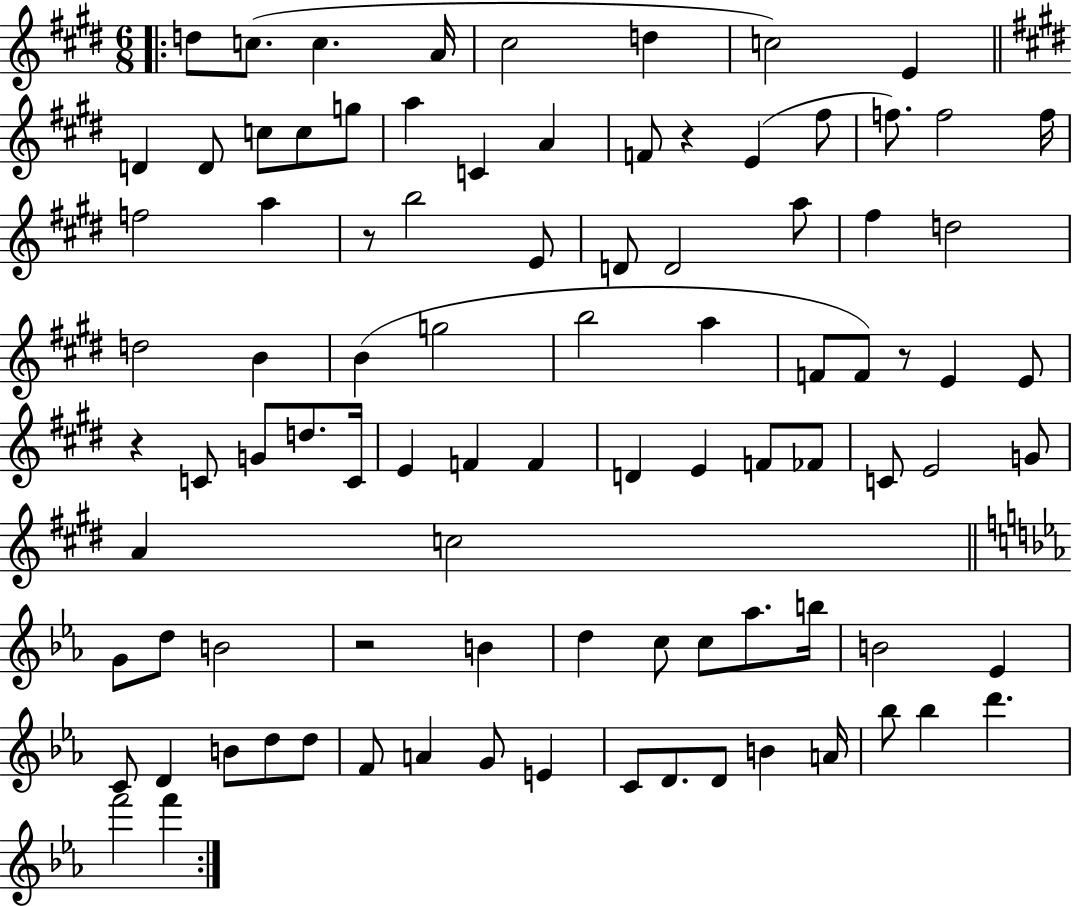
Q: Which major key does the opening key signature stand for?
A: E major